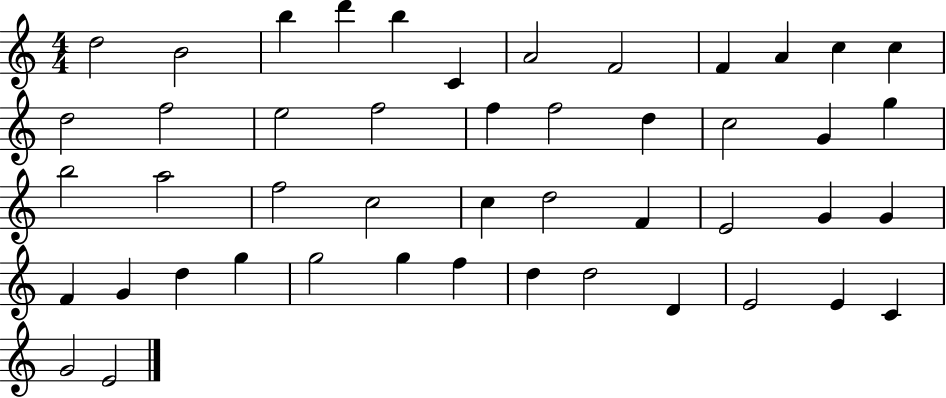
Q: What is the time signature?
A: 4/4